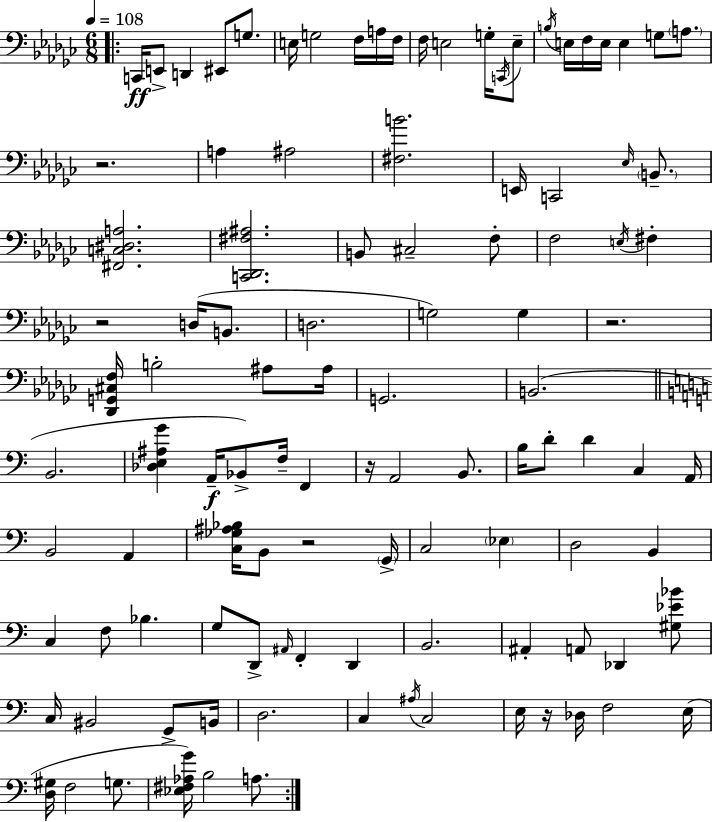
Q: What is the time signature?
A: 6/8